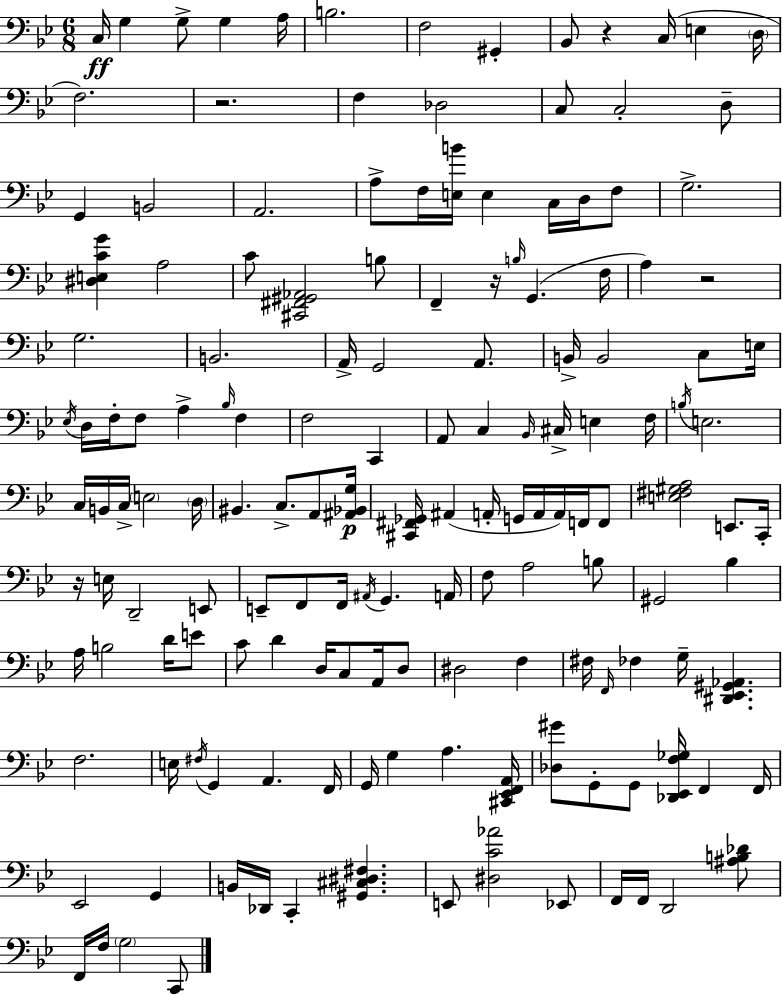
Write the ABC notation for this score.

X:1
T:
M:6/8
L:1/8
K:Gm clef=bass
!ff!C,/2 G,2 !accent!G, G,2 A,/2 | =B,6 | F,4 .^G,,2 | B,, z2 (C,/2 =E,2 D,/2 |
F,6) | z6 | F,2 _D,4 | C, .C,4 !tenuto!D, |
G,,2 =B,,4 | A,,6 | !accent!A, F,/2 [=E,=B]/2 =E,2 C,/2 D,/2 F, | !accent!G,6 |
[^D,=E,CG]2 A,4 | C [^C,,^F,,^G,,_A,,]4 =B, | !tenuto!F,,2 z/2 {=B,/2} (G,,3 F,/2 | A,2) z4 |
G,6 | =B,,6 | !accent!A,,/2 G,,4 A,,3/2 | !accent!=B,,/2 =B,,4 C, =E,/2 |
{/E,/2} D,/2 .F,/2 F, !accent!A,2 {B,/2} F,2 | F,4 C,,2 | A,, C,2 {B,,/2} !accent!^C,/2 =E,2 F,/2 | {/=B,/2} =E,6 |
C,/2 =B,,/2 !accent!C,/2 =E,4 D,/2 | ^B,,3 !accent!C,3/2 A,, !p![^A,,_B,,G,]/2 | [^C,,^F,,_G,,]/2 (^A,,2 .=A,,/2 =G,,/2 =A,,/2 =A,,/2) =F,,/2 =F,, | [=E,^F,^G,A,]4 =E,,3/2 .C,,/2 |
z/2 =E,/2 !tenuto!D,,4 =E,, | !tenuto!=E,, F,, F,,/2 {/^A,,/2} G,,3 =A,,/2 | F, A,4 =B, | ^G,,4 B,2 |
A,/2 =B,4 D/2 =E | C D2 D,/2 C, A,,/2 D, | ^D,4 F,2 | ^F,/2 {=F,,/2} _F,2 !tenuto!G,/2 [^D,,E,,^G,,_A,,]3 |
F,6 | =E,/2 {/^F,/2} G,,2 A,,3 =F,,/2 | G,,/2 G,2 A,3 [^C,,E,,F,,A,,]/2 | [_D,^G] .=G,, =G,, [_D,,E,,F,_G,]/2 F,,2 F,,/2 |
E,,4 G,,2 | =B,,/2 _D,,/2 .C,,2 [^G,,^C,^D,^F,]3 | =E,, [^D,C_A]4 _E,, | F,,/2 F,,/2 D,,4 [^A,=B,_D] |
F,,/2 F,/2 G,4 C,, |]